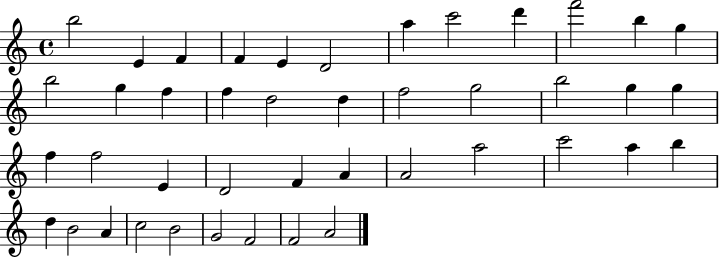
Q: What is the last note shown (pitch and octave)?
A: A4